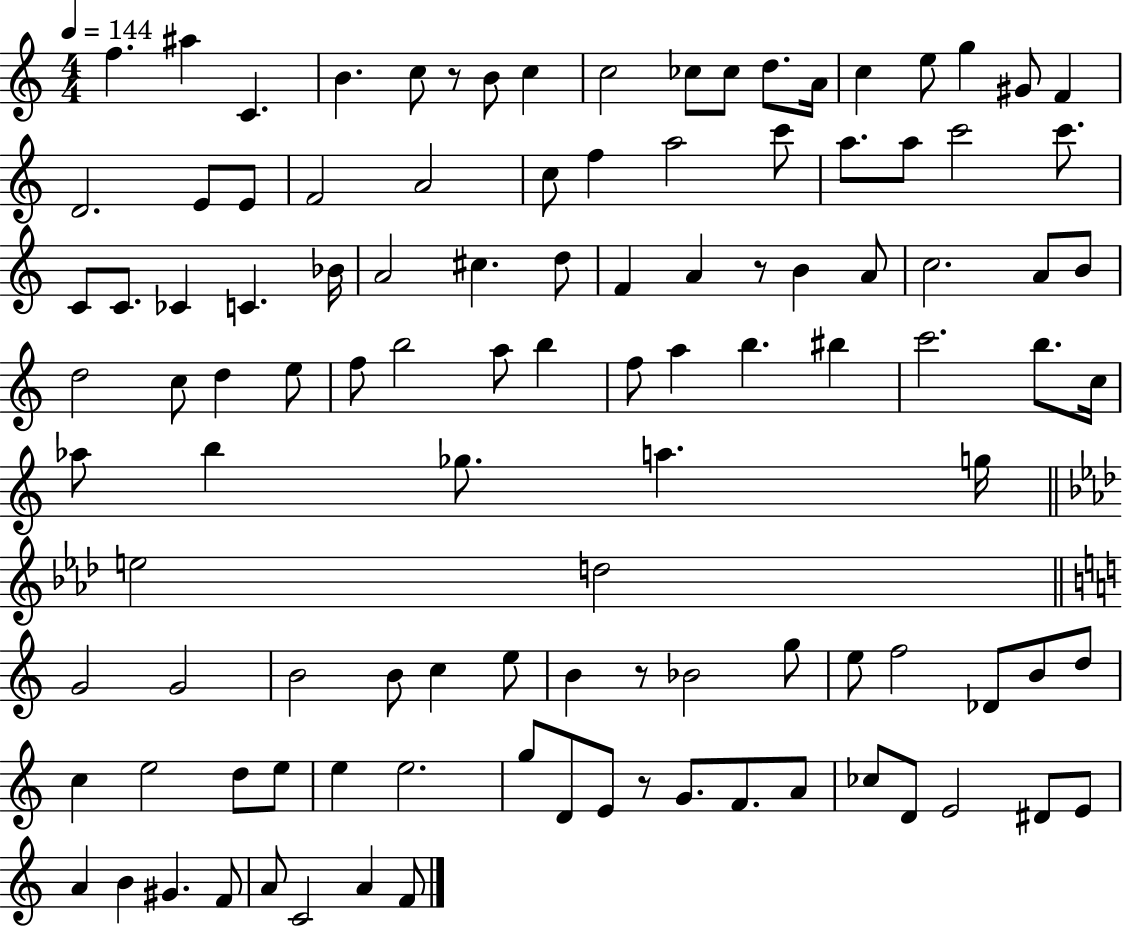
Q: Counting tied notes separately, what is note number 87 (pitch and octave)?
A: E5